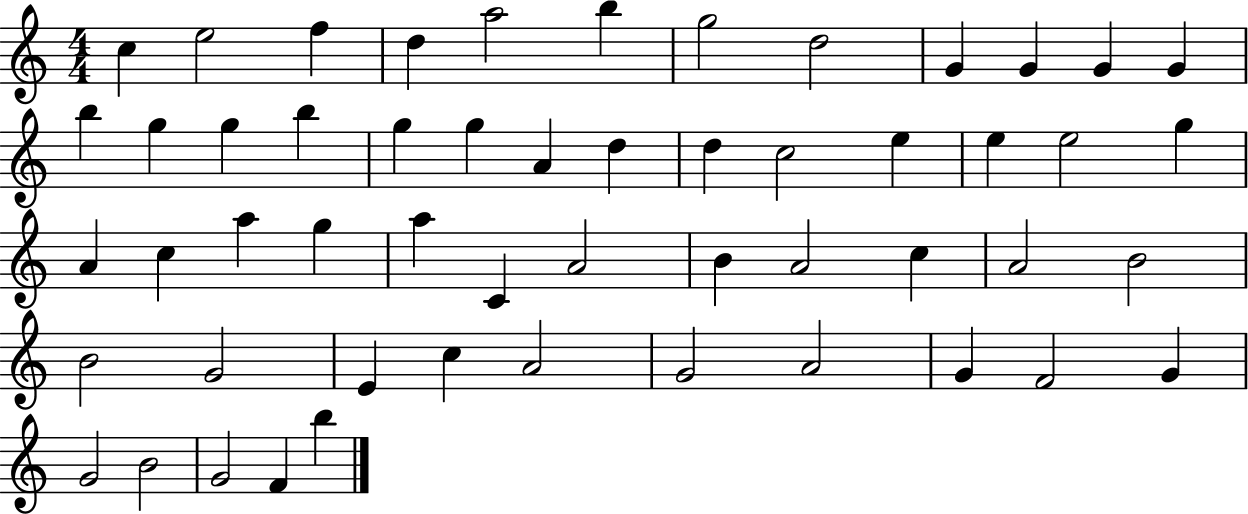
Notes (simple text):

C5/q E5/h F5/q D5/q A5/h B5/q G5/h D5/h G4/q G4/q G4/q G4/q B5/q G5/q G5/q B5/q G5/q G5/q A4/q D5/q D5/q C5/h E5/q E5/q E5/h G5/q A4/q C5/q A5/q G5/q A5/q C4/q A4/h B4/q A4/h C5/q A4/h B4/h B4/h G4/h E4/q C5/q A4/h G4/h A4/h G4/q F4/h G4/q G4/h B4/h G4/h F4/q B5/q